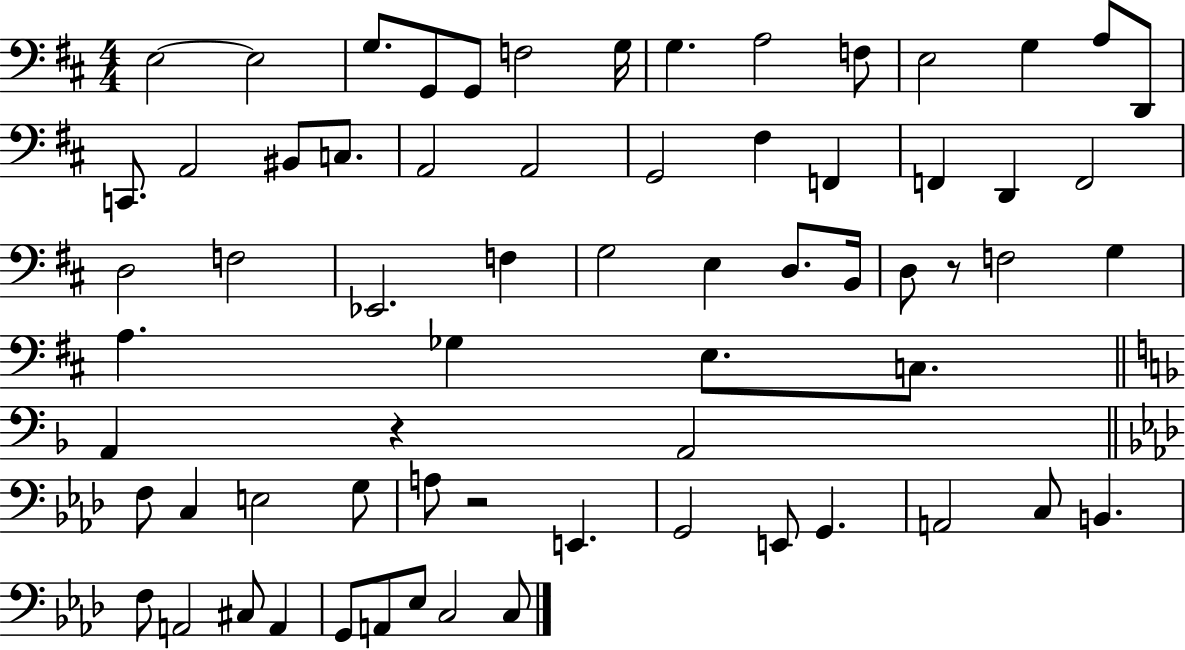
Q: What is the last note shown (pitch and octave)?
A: C3